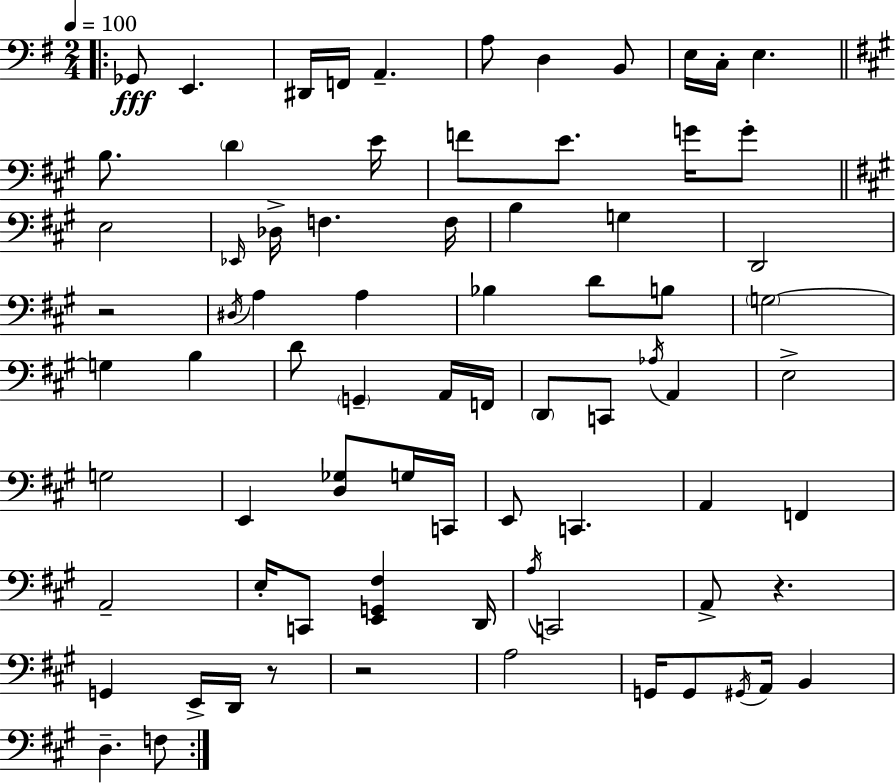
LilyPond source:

{
  \clef bass
  \numericTimeSignature
  \time 2/4
  \key e \minor
  \tempo 4 = 100
  \repeat volta 2 { \bar ".|:" ges,8\fff e,4. | dis,16 f,16 a,4.-- | a8 d4 b,8 | e16 c16-. e4. | \break \bar "||" \break \key a \major b8. \parenthesize d'4 e'16 | f'8 e'8. g'16 g'8-. | \bar "||" \break \key a \major e2 | \grace { ees,16 } des16-> f4. f16 | b4 g4 | d,2 | \break r2 | \acciaccatura { dis16 } a4 a4 | bes4 d'8 b8 | \parenthesize g2~ | \break g4 b4 | d'8 \parenthesize g,4-- a,16 f,16 | \parenthesize d,8 c,8 \acciaccatura { aes16 } a,4 | e2-> | \break g2 | e,4 <d ges>8 g16 c,16 | e,8 c,4. | a,4 f,4 | \break a,2-- | e16-. c,8 <e, g, fis>4 d,16 | \acciaccatura { a16 } c,2 | a,8-> r4. | \break g,4 e,16-> d,16 r8 | r2 | a2 | g,16 g,8 \acciaccatura { gis,16 } a,16 b,4 | \break d4.-- f8 | }
}